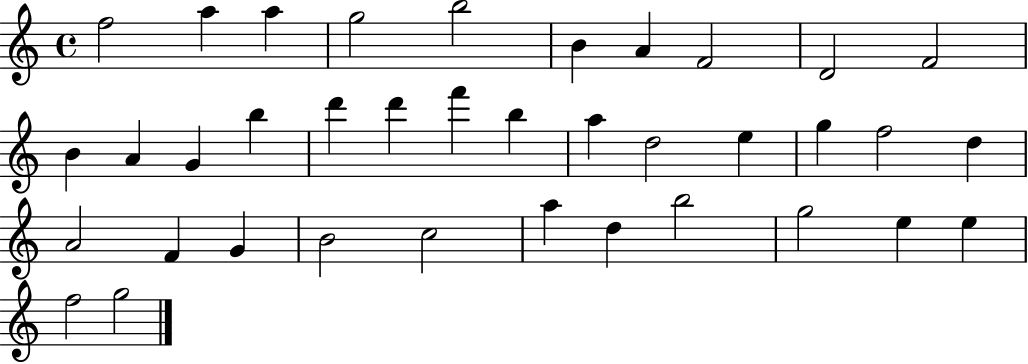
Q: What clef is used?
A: treble